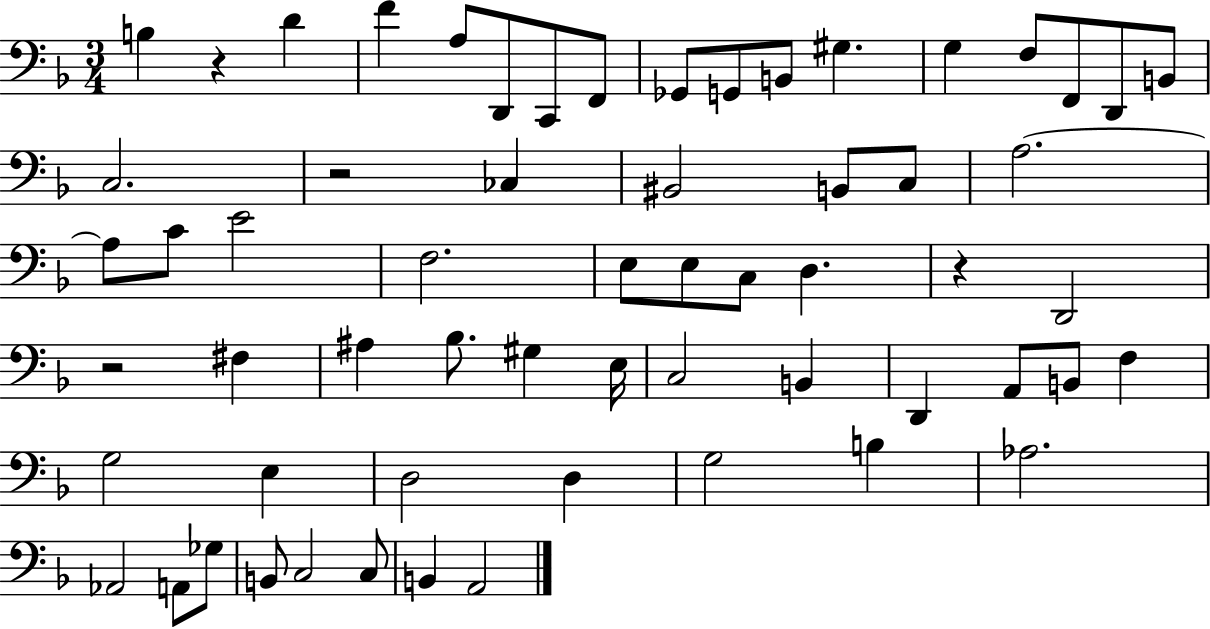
{
  \clef bass
  \numericTimeSignature
  \time 3/4
  \key f \major
  b4 r4 d'4 | f'4 a8 d,8 c,8 f,8 | ges,8 g,8 b,8 gis4. | g4 f8 f,8 d,8 b,8 | \break c2. | r2 ces4 | bis,2 b,8 c8 | a2.~ | \break a8 c'8 e'2 | f2. | e8 e8 c8 d4. | r4 d,2 | \break r2 fis4 | ais4 bes8. gis4 e16 | c2 b,4 | d,4 a,8 b,8 f4 | \break g2 e4 | d2 d4 | g2 b4 | aes2. | \break aes,2 a,8 ges8 | b,8 c2 c8 | b,4 a,2 | \bar "|."
}